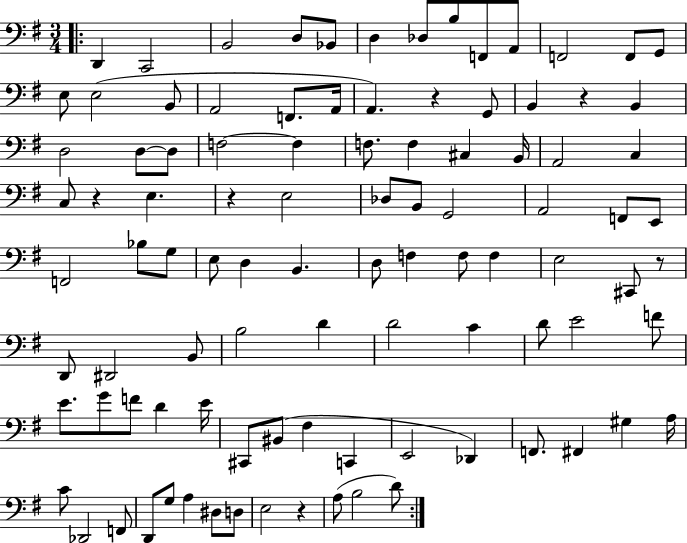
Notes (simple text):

D2/q C2/h B2/h D3/e Bb2/e D3/q Db3/e B3/e F2/e A2/e F2/h F2/e G2/e E3/e E3/h B2/e A2/h F2/e. A2/s A2/q. R/q G2/e B2/q R/q B2/q D3/h D3/e D3/e F3/h F3/q F3/e. F3/q C#3/q B2/s A2/h C3/q C3/e R/q E3/q. R/q E3/h Db3/e B2/e G2/h A2/h F2/e E2/e F2/h Bb3/e G3/e E3/e D3/q B2/q. D3/e F3/q F3/e F3/q E3/h C#2/e R/e D2/e D#2/h B2/e B3/h D4/q D4/h C4/q D4/e E4/h F4/e E4/e. G4/e F4/e D4/q E4/s C#2/e B#2/e F#3/q C2/q E2/h Db2/q F2/e. F#2/q G#3/q A3/s C4/e Db2/h F2/e D2/e G3/e A3/q D#3/e D3/e E3/h R/q A3/e B3/h D4/e